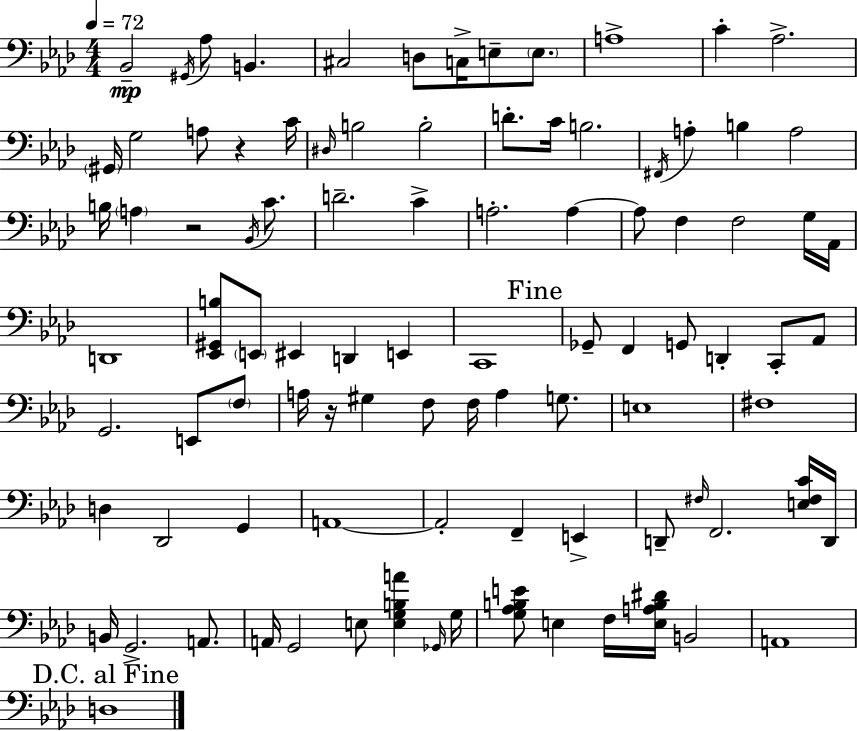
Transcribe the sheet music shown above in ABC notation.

X:1
T:
M:4/4
L:1/8
Q:1/4=72
K:Fm clef=bass
!mp!!tenuto!B,,4 {/^G,,/2} A, =B,,3 | ^C,4 =D, !accent!=C,/2 !tenuto!=E, =E,3/2 | !accent!=A,8 | .C2 !accent!A,6 |
^G,,/2 =G,4 =A, z2 C/2 | {^D,/2} =B,4 .=B,4 | .=D3/2 C/2 =B,6 | {/^F,,/2} .=A,2 =B,2 =A,4 |
=B,/2 =A,2 z4 {/_B,,/2} C3/2 | !tenuto!=D6 !accent!C2 | .=A,6 =A,2- | =A, F,2 F,4 G,/2 _A,,/2 |
=D,,8 | [E,,^G,,=B,] =E,, ^E,,2 =D,,2 =E,,2 | C,,8 "^Fine"| !tenuto!_G,, F,,2 =G,, .=D,,2 .C,, A,, |
G,,6 =E,, F, | =A,/2 z/2 ^G,2 F, F,/2 =A,2 =G,3/2 | =E,8 | ^F,8 |
=D,2 _D,,4 G,,2 | =A,,8- | .=A,,4 !tenuto!F,,2 !accent!=E,,2 | !tenuto!=D,, {^F,/2} =F,,6 [=E,^F,C]/2 =D,,/2 |
=B,,/2 !accent!G,,6 =A,,3/2 | =A,,/2 G,,4 =E, [=E,G,=B,=A]2 {_G,,/2} =G,/2 | [G,A,=B,=E] =E,2 F,/2 [=E,=A,=B,^D]/2 =B,,4 | =A,,8 |
=D,8 "^D.C. al Fine"|]